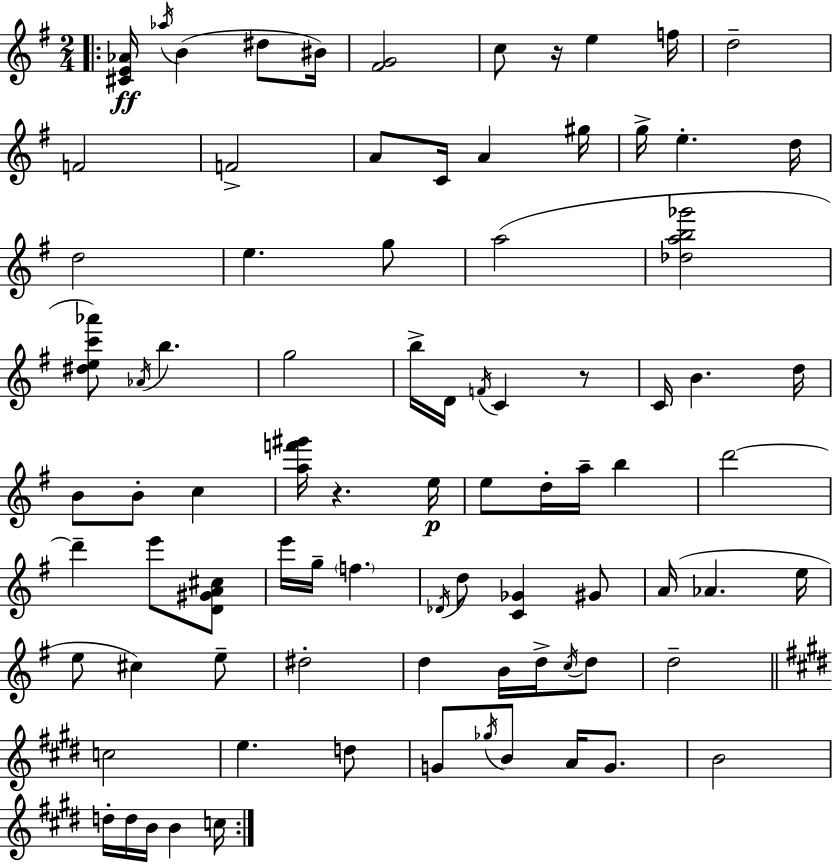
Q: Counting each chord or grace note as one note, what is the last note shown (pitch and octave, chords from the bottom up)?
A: C5